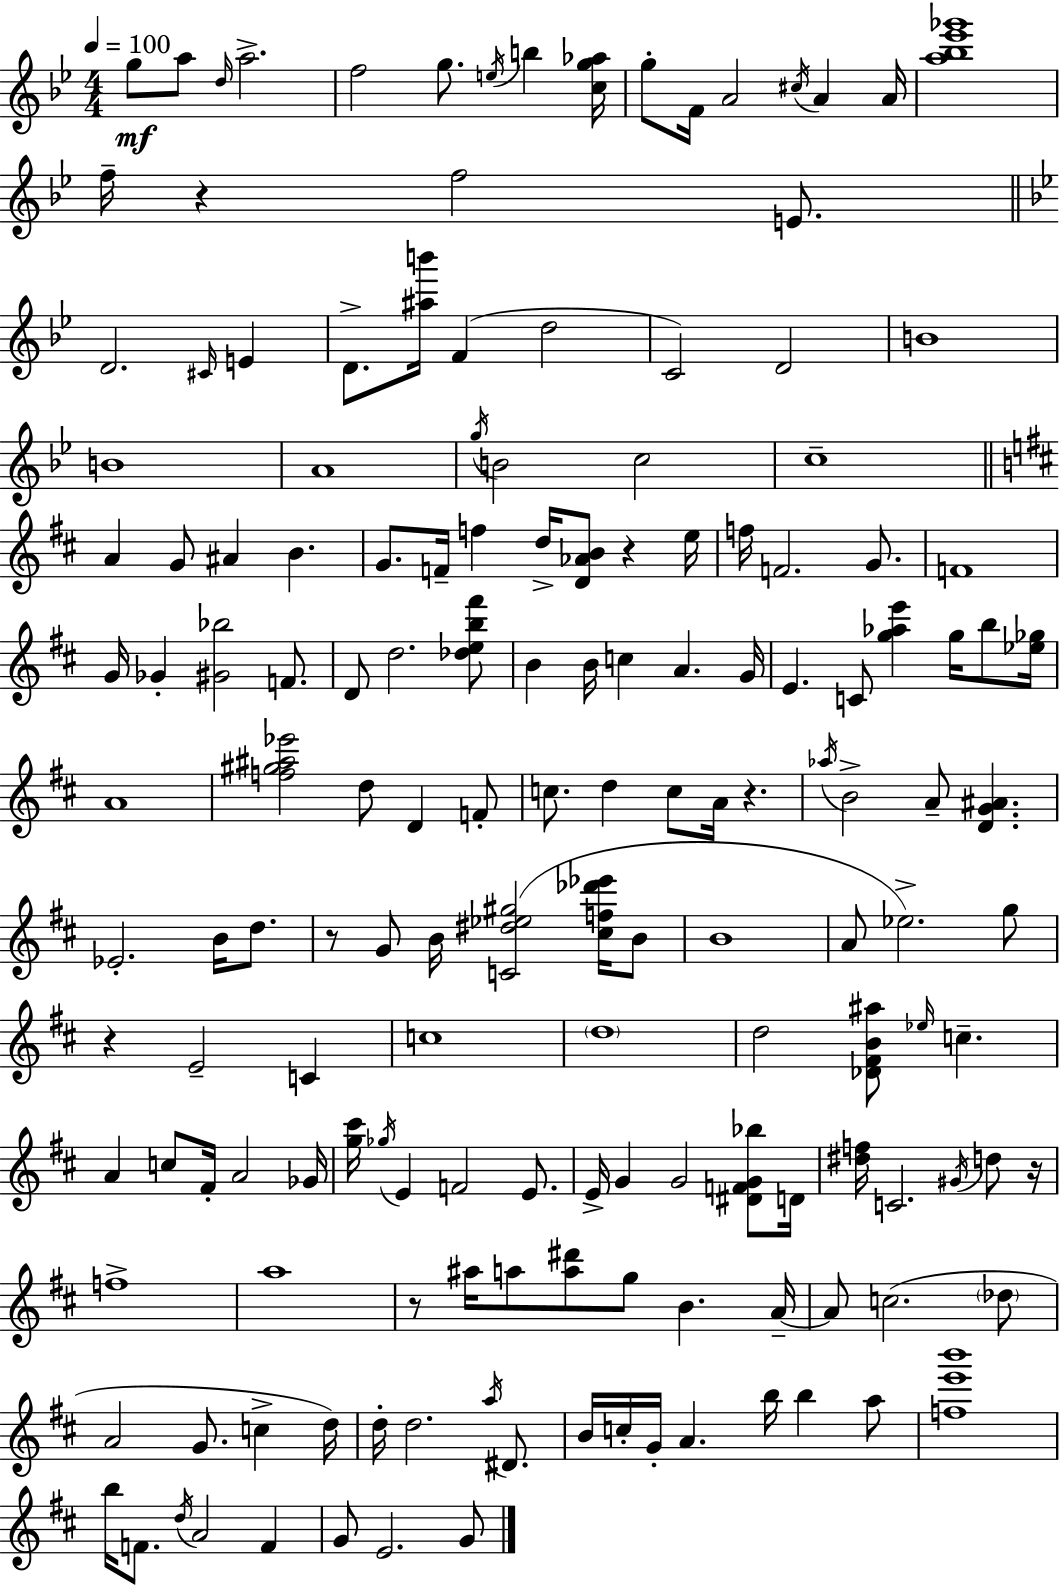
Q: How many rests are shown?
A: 7